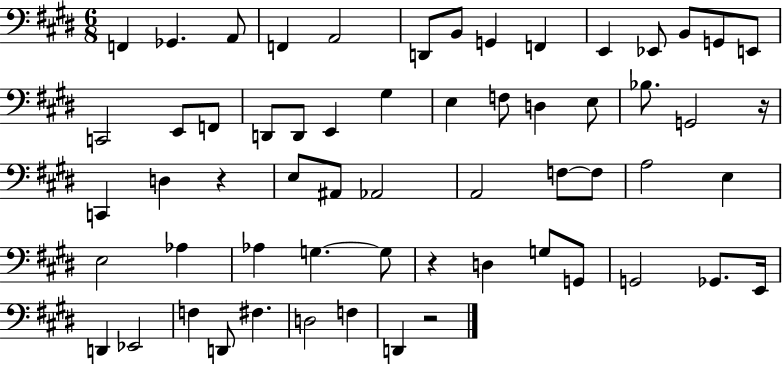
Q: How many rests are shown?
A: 4